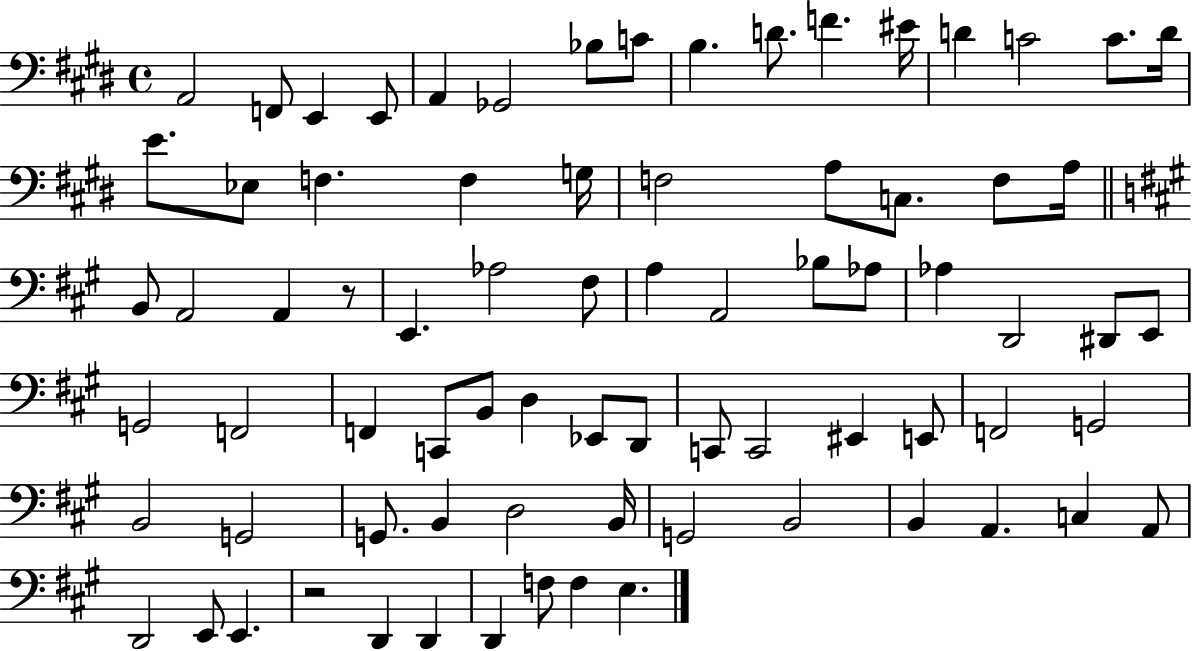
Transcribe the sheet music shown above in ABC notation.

X:1
T:
M:C
L:1/8
K:E clef=bass
A,,4 =F,, E,,2 E,, | A,,2 _G,,4 _B, =C | B,3 =D3/2 =F3 ^E/2 | =D2 =C4 =C3/2 =D/2 |
E3/2 _E, =F,3 =F,2 =G,/2 | =F,4 A, =C,3/2 =F, A,/2 ||
K:A clef=bass
B,, A,,4 A,,2 z | E,,3 _A,4 F, | A,2 A,,4 _B, _A, | _A,2 D,,4 ^D,, E,, |
=G,,4 =F,,4 | =F,,2 =C,, B,, D,2 _E,, D,, | =C,, =C,,4 ^E,,2 =E,, | =F,,4 =G,,4 |
B,,4 =G,,4 | =G,,3/2 B,,2 D,4 B,,/2 | =G,,4 B,,4 | B,,2 A,,3 =C,2 A,, |
D,,4 E,, E,,3 | z4 D,,2 D,,2 | D,,2 =F, =F,2 E,3 |]